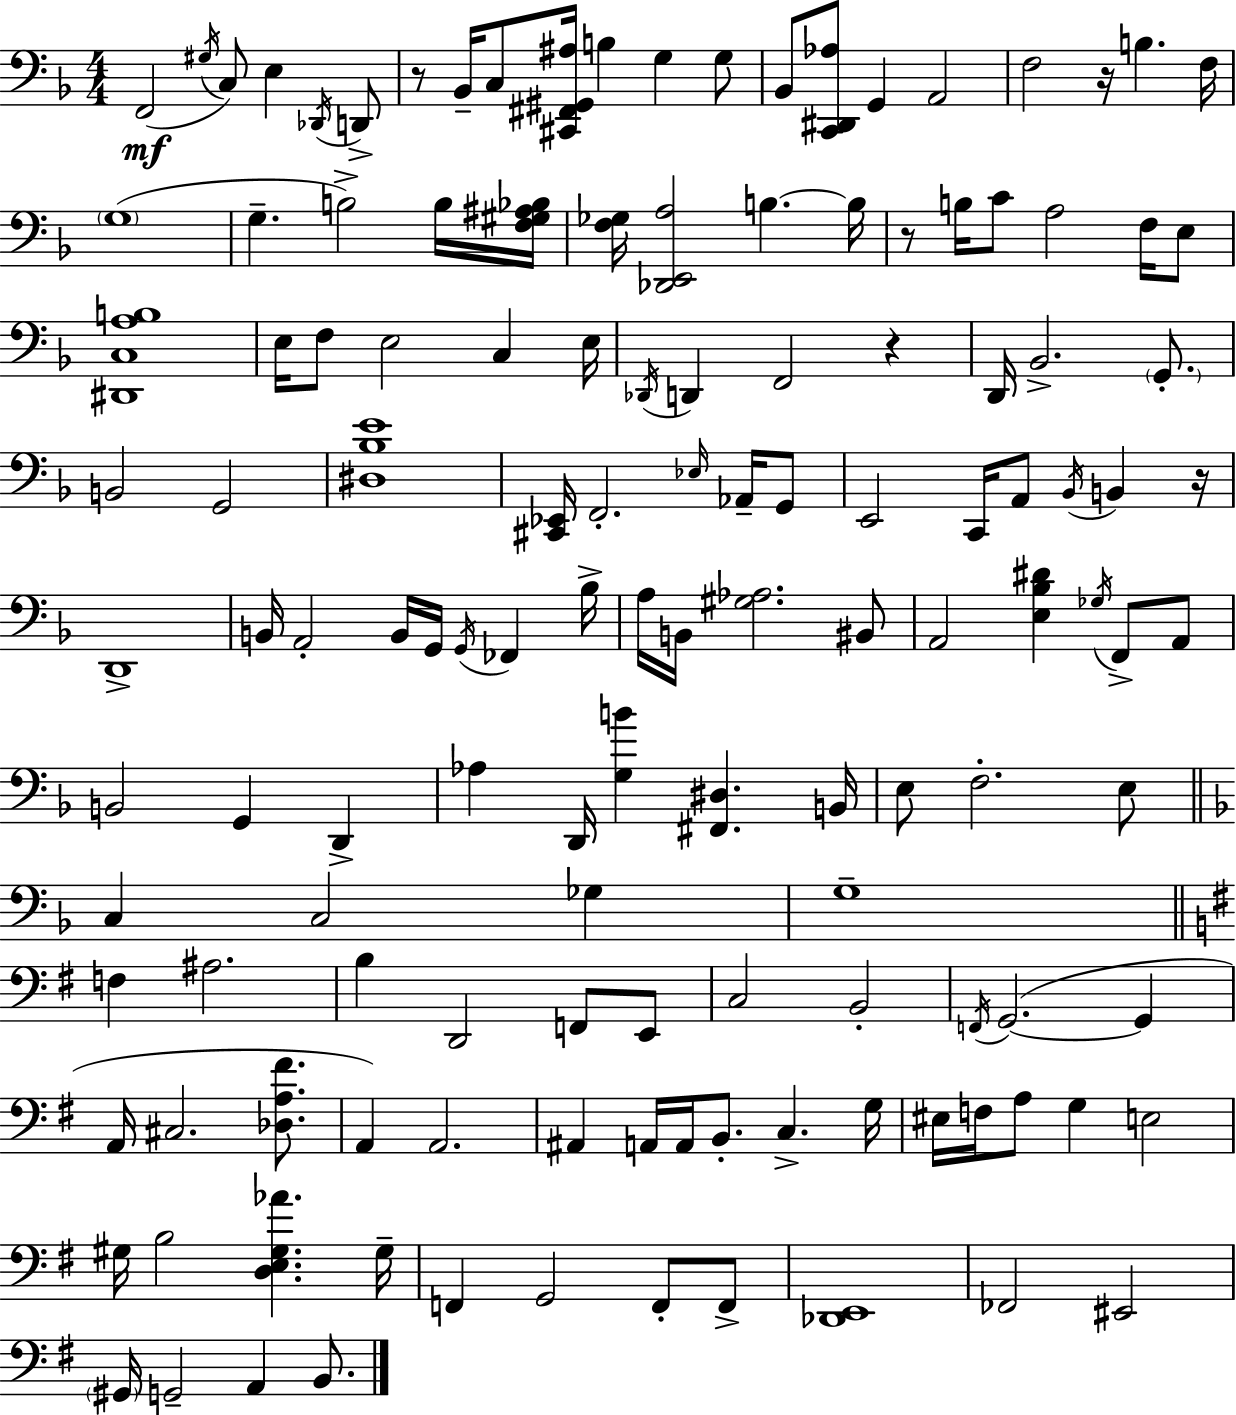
X:1
T:
M:4/4
L:1/8
K:F clef=bass
(!mf!F,,4 {/^G,/2} C,) E,2 {/_D,,/2} !accent!=D,, | z !tenuto!B,,/2 C, [^C,,^F,,^G,,^A,]/2 =B,2 =G,2 =G, | B,, [C,,^D,,_A,] G,,2 =A,,4 | F,4 z/2 =B,3 F,/2 |
(G,8 | !tenuto!G,3 !accent!=B,4) =B,/2 [F,^G,^A,_B,]/2 | [F,_G,]/2 [_D,,E,,A,]4 =B,3- =B,/2 | z =B,/2 C A,4 F,/2 E, |
[^D,,C,A,=B,]8 | E,/2 F, E,4 C,2 E,/2 | {/_D,,/2} =D,,2 F,,4 z2 | D,,/2 !accent!B,,6 .G,,3/2 |
=B,,4 G,,4 | [^D,B,E]8 | [^C,,_E,,]/2 .F,,6 {_E,/2} !tenuto!_A,,/2 G,, | E,,4 C,,/2 A,, {/B,,/2} =B,,2 z/2 |
!accent!D,,8 | =B,,/2 .A,,4 =B,,/2 G,,/2 {/G,,/2} _F,,2 !accent!_B,/2 | A,/2 =B,,/2 [^G,_A,]6 ^B,, | A,,4 [E,B,^D]2 {/_G,/2} !accent!F,, A,, |
=B,,4 G,,2 !accent!D,,2 | _A,2 D,,/2 [G,=B]2 [^F,,^D,]3 =B,,/2 | E, .F,6 E, ||
K:F clef=bass
C,2 C,4 _G,2 | !tenuto!G,8 ||
K:G clef=bass
=F,2 ^A,6 | B,2 D,,4 =F,, E,, | C,4 .B,,4 | {/=F,,/2} (G,,6- G,,2 |
A,,/2 ^C,6 [_D,A,F]3/2 | A,,2) A,,6 | ^A,,2 =A,,/2 =A,,/2 .B,,3/2 !accent!C,3 G,/2 | ^E,/2 =F,/2 A, G,2 =E,4 |
^G,/2 B,4 [D,E,^G,_A]3 !tenuto!^G,/2 | =F,,2 G,,4 .=F,, !accent!=F,, | [_D,,E,,]8 | _F,,4 ^E,,4 |
^G,,/2 !tenuto!=G,,4 A,,2 B,,3/2 |]